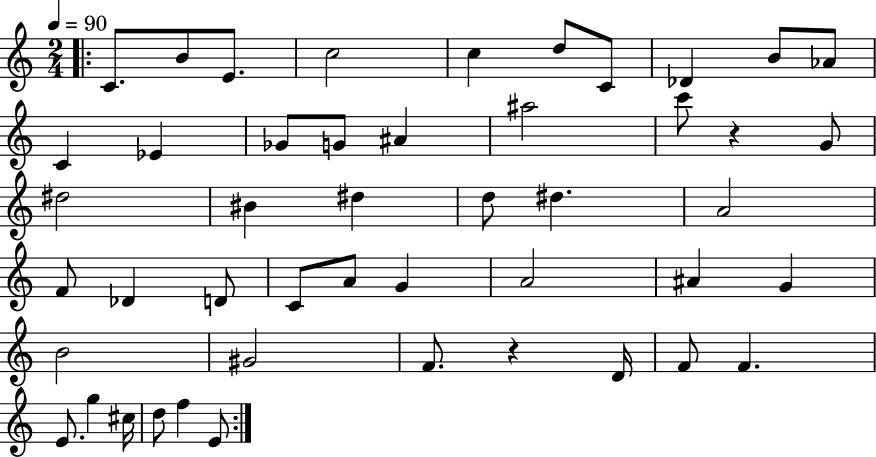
C4/e. B4/e E4/e. C5/h C5/q D5/e C4/e Db4/q B4/e Ab4/e C4/q Eb4/q Gb4/e G4/e A#4/q A#5/h C6/e R/q G4/e D#5/h B#4/q D#5/q D5/e D#5/q. A4/h F4/e Db4/q D4/e C4/e A4/e G4/q A4/h A#4/q G4/q B4/h G#4/h F4/e. R/q D4/s F4/e F4/q. E4/e. G5/q C#5/s D5/e F5/q E4/e